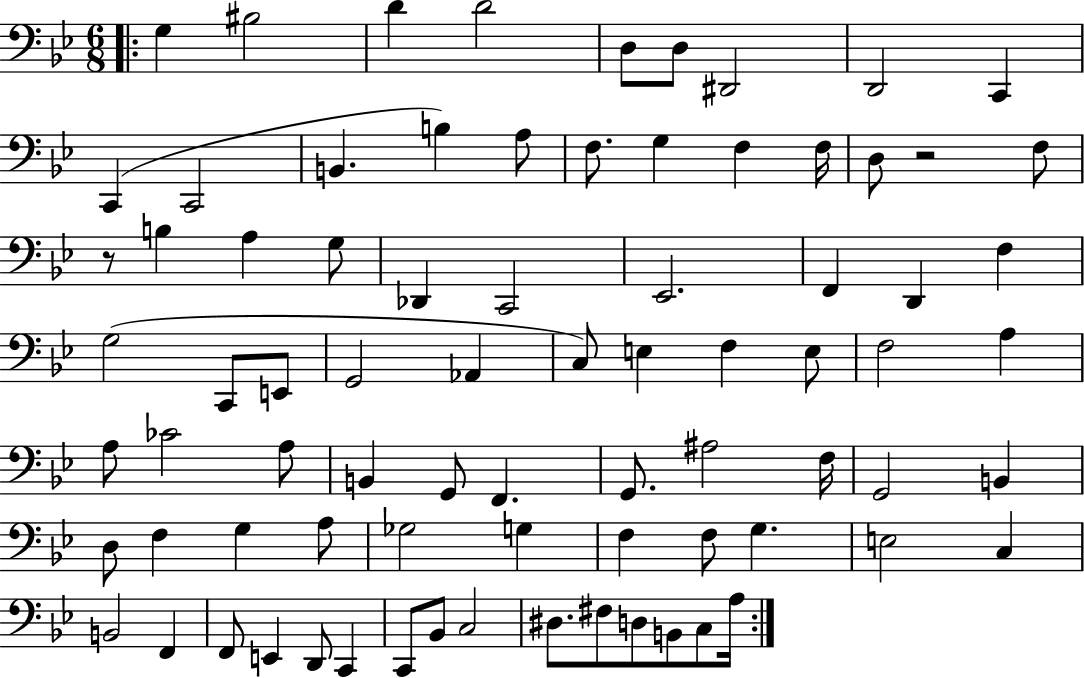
G3/q B#3/h D4/q D4/h D3/e D3/e D#2/h D2/h C2/q C2/q C2/h B2/q. B3/q A3/e F3/e. G3/q F3/q F3/s D3/e R/h F3/e R/e B3/q A3/q G3/e Db2/q C2/h Eb2/h. F2/q D2/q F3/q G3/h C2/e E2/e G2/h Ab2/q C3/e E3/q F3/q E3/e F3/h A3/q A3/e Cb4/h A3/e B2/q G2/e F2/q. G2/e. A#3/h F3/s G2/h B2/q D3/e F3/q G3/q A3/e Gb3/h G3/q F3/q F3/e G3/q. E3/h C3/q B2/h F2/q F2/e E2/q D2/e C2/q C2/e Bb2/e C3/h D#3/e. F#3/e D3/e B2/e C3/e A3/s